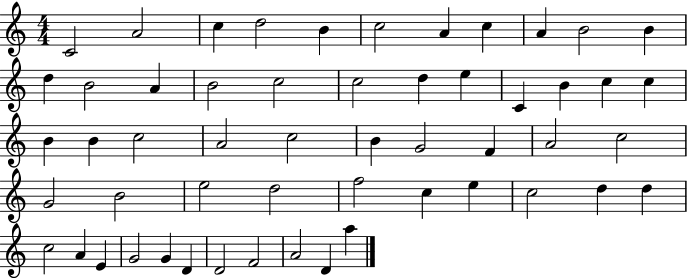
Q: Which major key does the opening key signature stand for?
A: C major